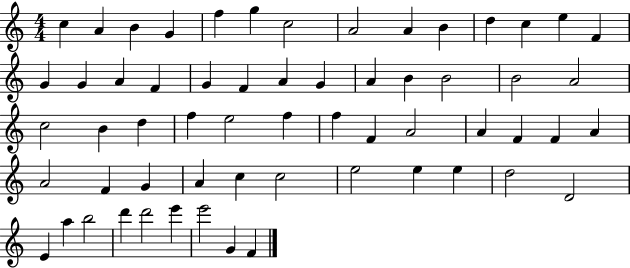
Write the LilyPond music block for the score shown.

{
  \clef treble
  \numericTimeSignature
  \time 4/4
  \key c \major
  c''4 a'4 b'4 g'4 | f''4 g''4 c''2 | a'2 a'4 b'4 | d''4 c''4 e''4 f'4 | \break g'4 g'4 a'4 f'4 | g'4 f'4 a'4 g'4 | a'4 b'4 b'2 | b'2 a'2 | \break c''2 b'4 d''4 | f''4 e''2 f''4 | f''4 f'4 a'2 | a'4 f'4 f'4 a'4 | \break a'2 f'4 g'4 | a'4 c''4 c''2 | e''2 e''4 e''4 | d''2 d'2 | \break e'4 a''4 b''2 | d'''4 d'''2 e'''4 | e'''2 g'4 f'4 | \bar "|."
}